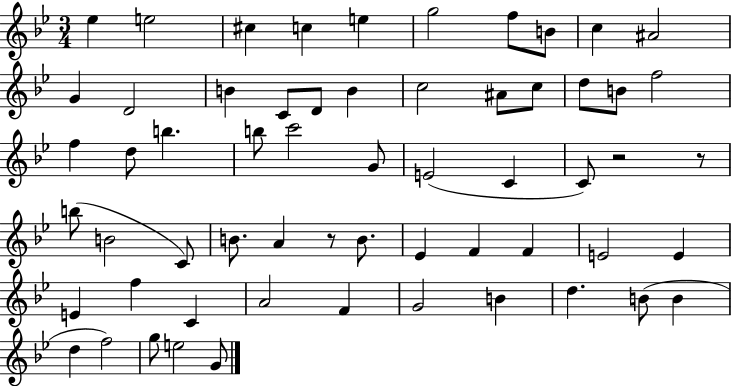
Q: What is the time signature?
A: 3/4